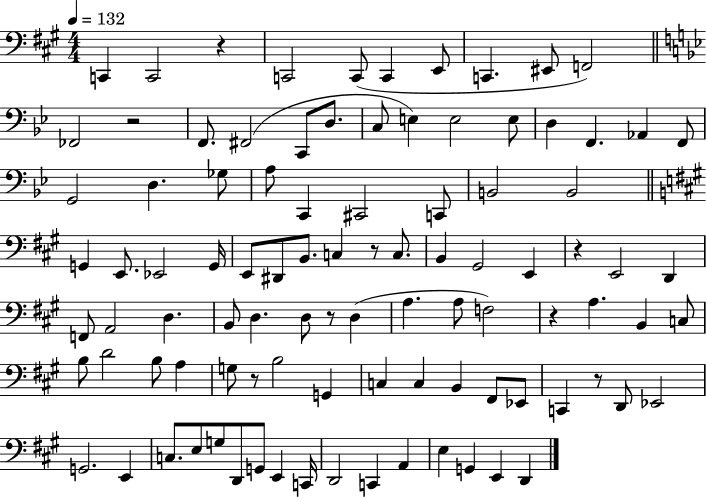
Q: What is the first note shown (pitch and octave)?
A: C2